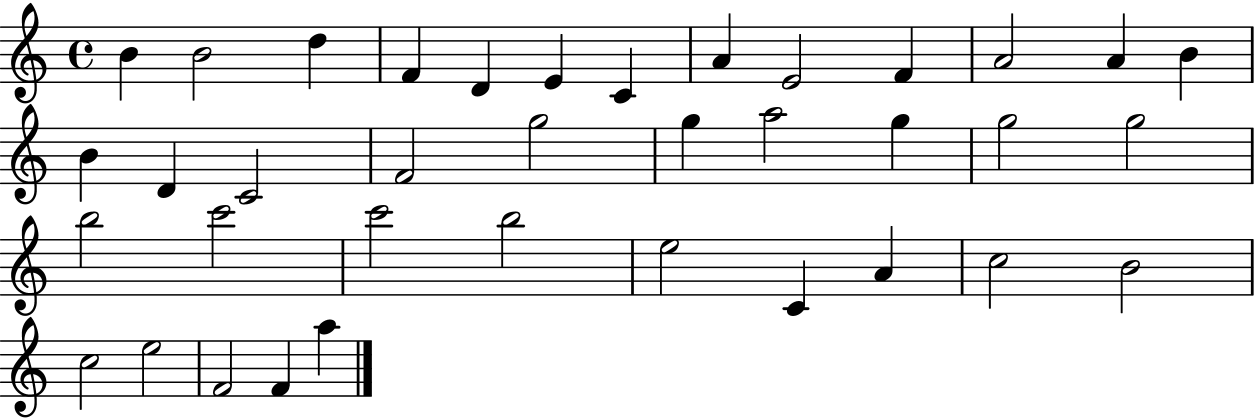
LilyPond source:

{
  \clef treble
  \time 4/4
  \defaultTimeSignature
  \key c \major
  b'4 b'2 d''4 | f'4 d'4 e'4 c'4 | a'4 e'2 f'4 | a'2 a'4 b'4 | \break b'4 d'4 c'2 | f'2 g''2 | g''4 a''2 g''4 | g''2 g''2 | \break b''2 c'''2 | c'''2 b''2 | e''2 c'4 a'4 | c''2 b'2 | \break c''2 e''2 | f'2 f'4 a''4 | \bar "|."
}